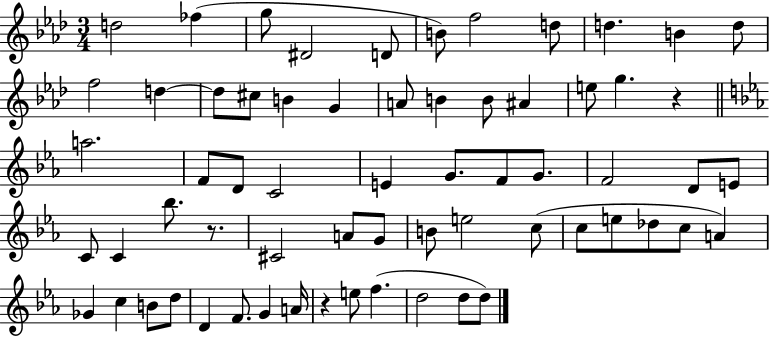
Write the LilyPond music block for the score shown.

{
  \clef treble
  \numericTimeSignature
  \time 3/4
  \key aes \major
  d''2 fes''4( | g''8 dis'2 d'8 | b'8) f''2 d''8 | d''4. b'4 d''8 | \break f''2 d''4~ | d''8 cis''8 b'4 g'4 | a'8 b'4 b'8 ais'4 | e''8 g''4. r4 | \break \bar "||" \break \key c \minor a''2. | f'8 d'8 c'2 | e'4 g'8. f'8 g'8. | f'2 d'8 e'8 | \break c'8 c'4 bes''8. r8. | cis'2 a'8 g'8 | b'8 e''2 c''8( | c''8 e''8 des''8 c''8 a'4) | \break ges'4 c''4 b'8 d''8 | d'4 f'8. g'4 a'16 | r4 e''8 f''4.( | d''2 d''8 d''8) | \break \bar "|."
}